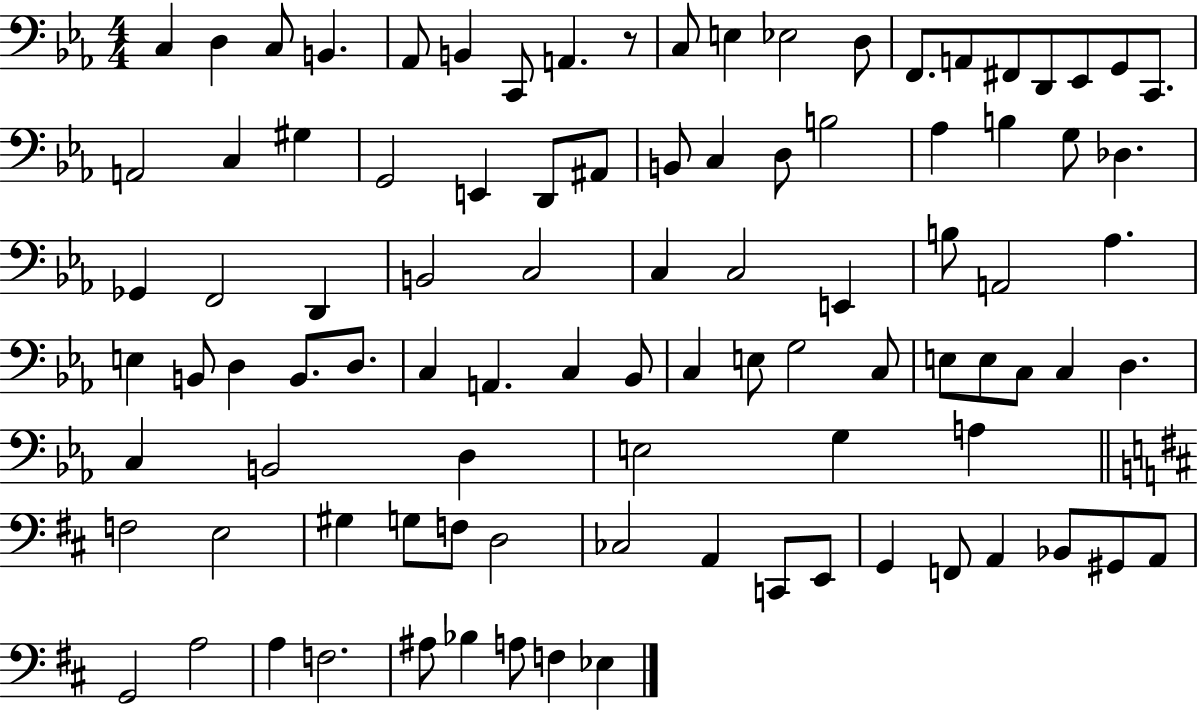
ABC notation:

X:1
T:
M:4/4
L:1/8
K:Eb clef=bass
C,2 D,2 C, =B,,3 | A,, =B,,2 C,, =A,,3 z | C, =E,2 _E,4 D, | F,,3/2 =A,, ^F,, D,, E,, G,, C,,3/2 |
=A,,4 C,2 ^G,2 | G,,4 =E,,2 D,, ^A,, | =B,, C,2 D, =B,4 | A,2 =B,2 G, _D,3 |
_G,,2 F,,4 D,,2 | =B,,4 C,4 | C,2 C,4 =E,,2 | =B, =A,,4 _A,3 |
=E,2 =B,, D,2 =B,,3/2 D,3/2 | C,2 =A,,3 C,2 B,, | C,2 =E, G,4 C, | =E, =E, C, C,2 D,3 |
C,2 =B,,4 D,2 | =E,4 G,2 =A,2 ||
K:Bm clef=bass
=F,4 E,4 | ^G,2 =G, =F, D,4 | _C,4 A,,2 =C,, E,, | G,,2 =F,, A,,2 _B,, ^G,, A,, |
G,,4 A,4 | A,2 =F,6 | ^A, _B,2 =A, =F,2 _E,2 |]